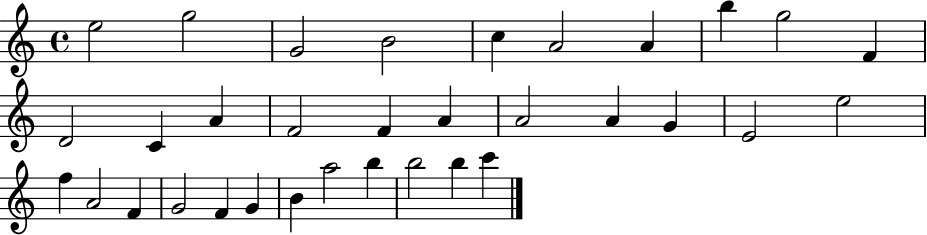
{
  \clef treble
  \time 4/4
  \defaultTimeSignature
  \key c \major
  e''2 g''2 | g'2 b'2 | c''4 a'2 a'4 | b''4 g''2 f'4 | \break d'2 c'4 a'4 | f'2 f'4 a'4 | a'2 a'4 g'4 | e'2 e''2 | \break f''4 a'2 f'4 | g'2 f'4 g'4 | b'4 a''2 b''4 | b''2 b''4 c'''4 | \break \bar "|."
}